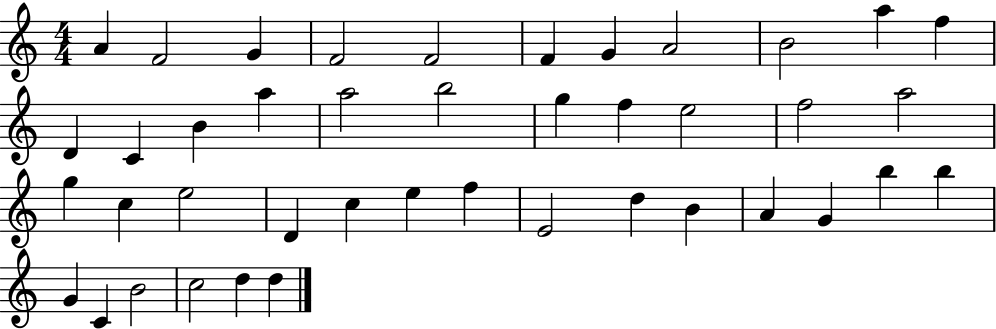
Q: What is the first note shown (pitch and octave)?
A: A4